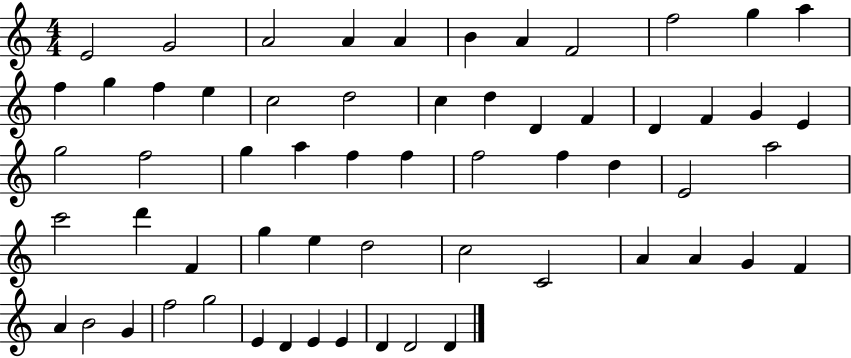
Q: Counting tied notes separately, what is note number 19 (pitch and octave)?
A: D5